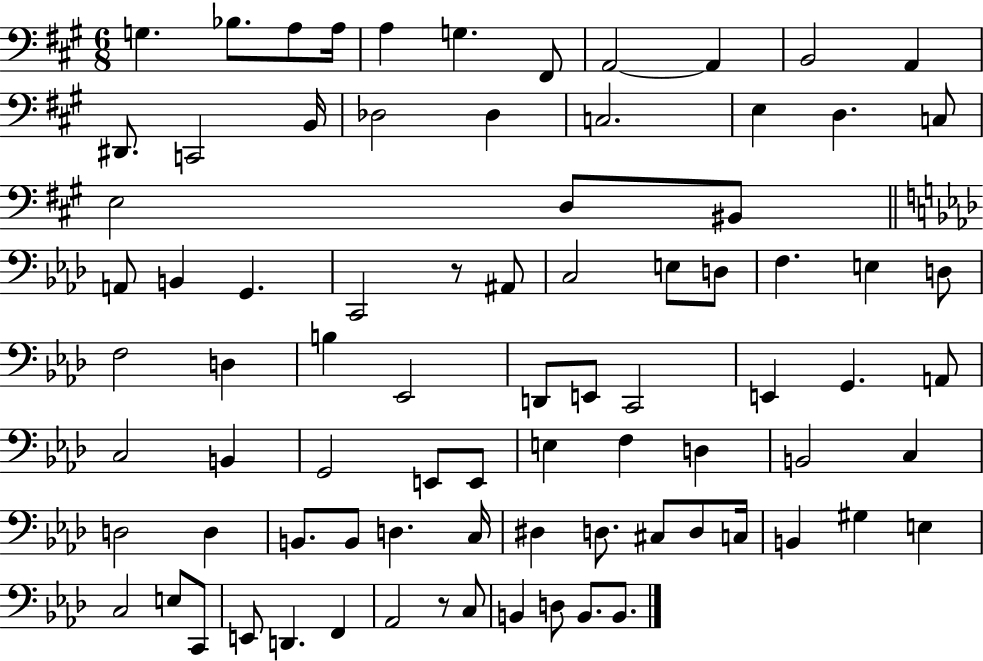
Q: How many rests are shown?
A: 2